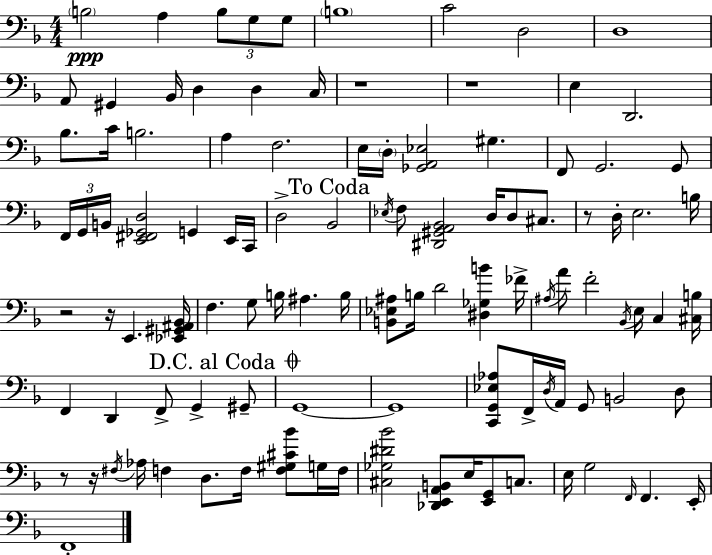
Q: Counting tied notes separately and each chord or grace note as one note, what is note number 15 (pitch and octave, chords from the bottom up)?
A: C3